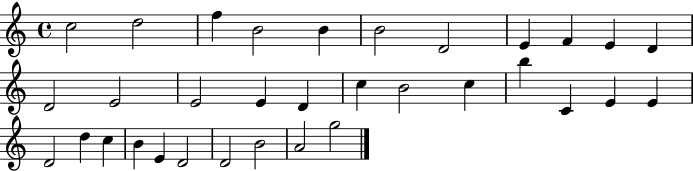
{
  \clef treble
  \time 4/4
  \defaultTimeSignature
  \key c \major
  c''2 d''2 | f''4 b'2 b'4 | b'2 d'2 | e'4 f'4 e'4 d'4 | \break d'2 e'2 | e'2 e'4 d'4 | c''4 b'2 c''4 | b''4 c'4 e'4 e'4 | \break d'2 d''4 c''4 | b'4 e'4 d'2 | d'2 b'2 | a'2 g''2 | \break \bar "|."
}